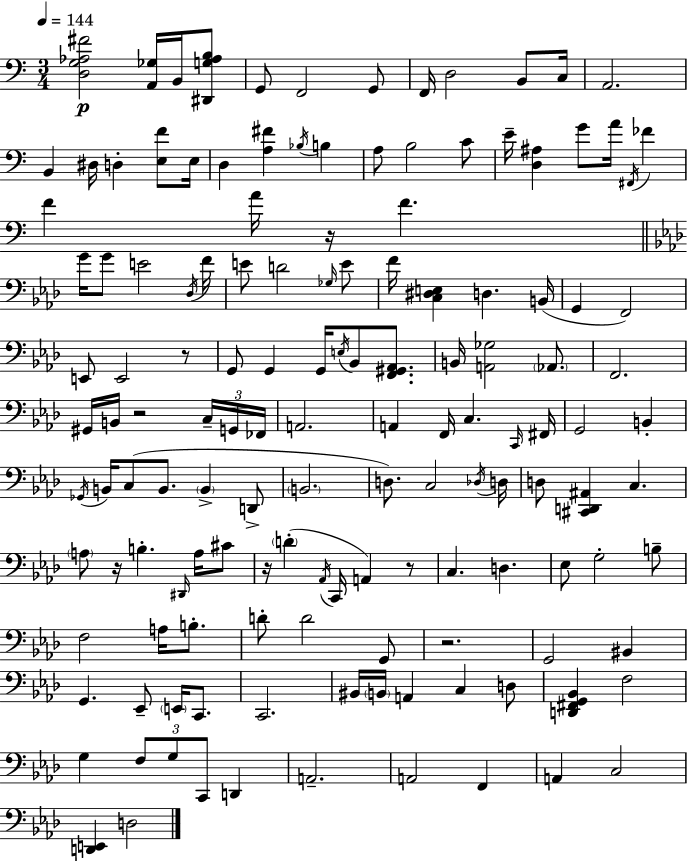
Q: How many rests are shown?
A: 7